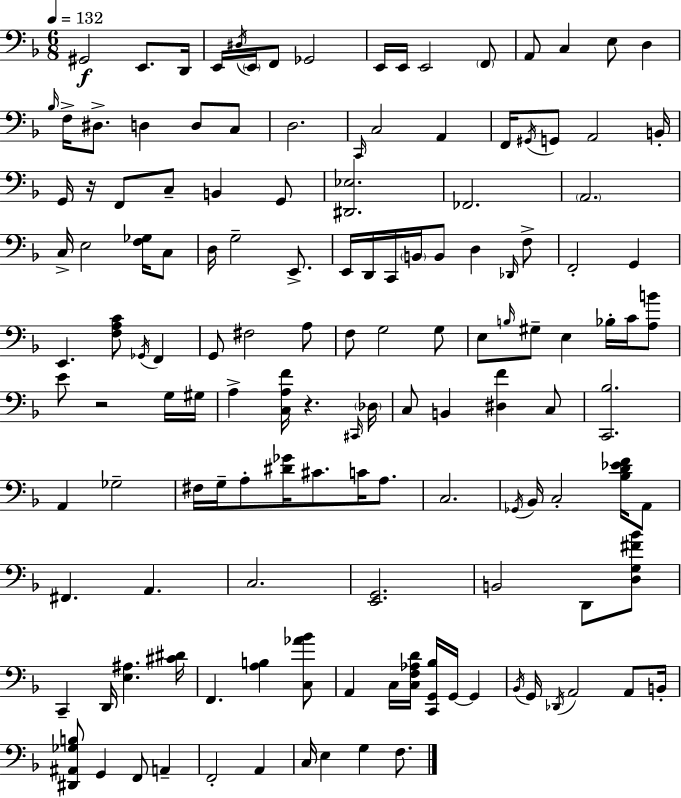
G#2/h E2/e. D2/s E2/s {D#3/s} E2/s F2/e Gb2/h E2/s E2/s E2/h F2/e A2/e C3/q E3/e D3/q {Bb3/s} F3/s D#3/e. D3/q D3/e C3/e D3/h. {C2/s} C3/h A2/q F2/s {G#2/s} G2/e A2/h B2/s G2/s R/s F2/e C3/e B2/q G2/e [D#2,Eb3]/h. Fb2/h. A2/h. C3/s E3/h [F3,Gb3]/s C3/e D3/s G3/h E2/e. E2/s D2/s C2/s B2/s B2/e D3/q {Db2/s} F3/e F2/h G2/q E2/q. [F3,A3,C4]/e {Gb2/s} F2/q G2/e F#3/h A3/e F3/e G3/h G3/e E3/e {B3/s} G#3/e E3/q Bb3/s C4/s [A3,B4]/e E4/e R/h G3/s G#3/s A3/q [C3,A3,F4]/s R/q. {C#2/s} Db3/s C3/e B2/q [D#3,F4]/q C3/e [C2,Bb3]/h. A2/q Gb3/h F#3/s G3/s A3/e [D#4,Gb4]/s C#4/e. C4/s A3/e. C3/h. {Gb2/s} Bb2/s C3/h [Bb3,D4,Eb4,F4]/s A2/e F#2/q. A2/q. C3/h. [E2,G2]/h. B2/h D2/e [D3,G3,F#4,Bb4]/e C2/q D2/s [E3,A#3]/q. [C#4,D#4]/s F2/q. [A3,B3]/q [C3,Ab4,Bb4]/e A2/q C3/s [C3,F3,Ab3,D4]/s [C2,G2,Bb3]/s G2/s G2/q {Bb2/s} G2/s {Db2/s} A2/h A2/e B2/s [D#2,A#2,Gb3,B3]/e G2/q F2/e A2/q F2/h A2/q C3/s E3/q G3/q F3/e.